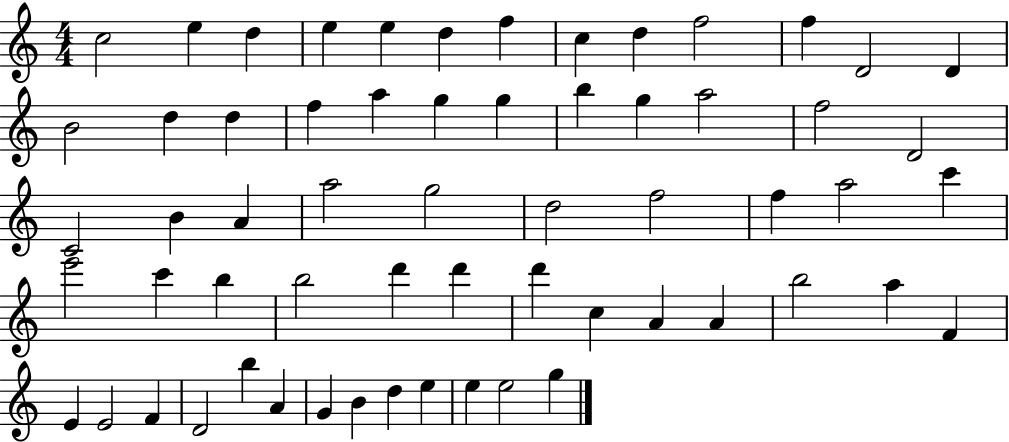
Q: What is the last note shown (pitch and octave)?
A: G5